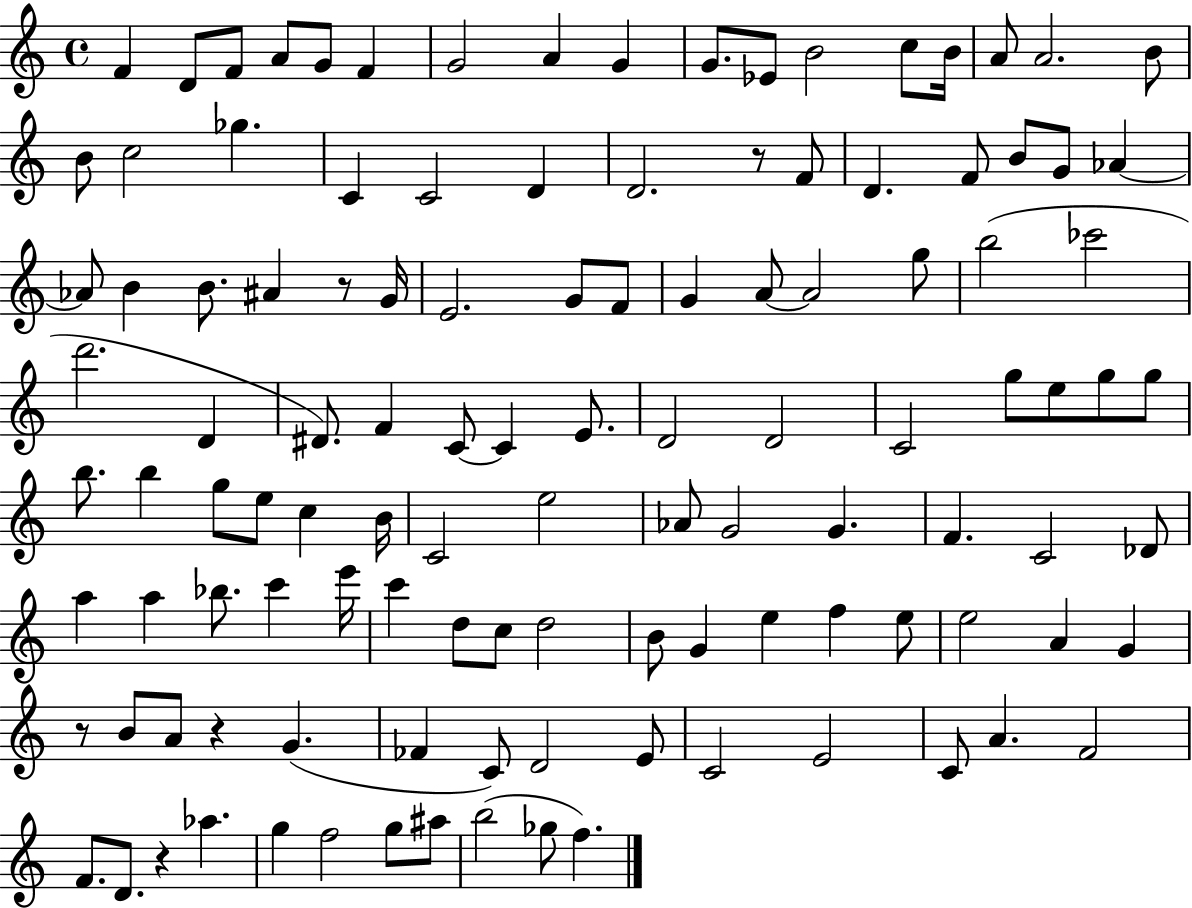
X:1
T:
M:C
L:1/8
K:C
F2 D F A G F2 | G4 A2 G2 | G3/2 _E B4 c B/2 | A A6 B |
B c4 _g3 | C2 C4 D2 | D6 z F | D3 F B G _A2- |
_A B2 B3/2 ^A2 z G/2 | E6 G F | G2 A- A4 g | (b4 _c'4 |
d'6 D2 | ^D3/2) F2 C- C2 E3/2 | D4 D4 | C4 g e g g |
b3/2 b2 g e c2 B/2 | C4 e4 | _A G4 G3 | F3 C4 _D |
a2 a2 _b3/2 c'2 e'/2 | c'2 d c d4 | B G2 e2 f2 e | e4 A2 G2 |
z B A z2 (G3 | _F2 C) D4 E | C4 E4 | C A3 F4 |
F3/2 D3/2 z2 _a3 | g2 f4 g ^a | (b4 _g f3) |]